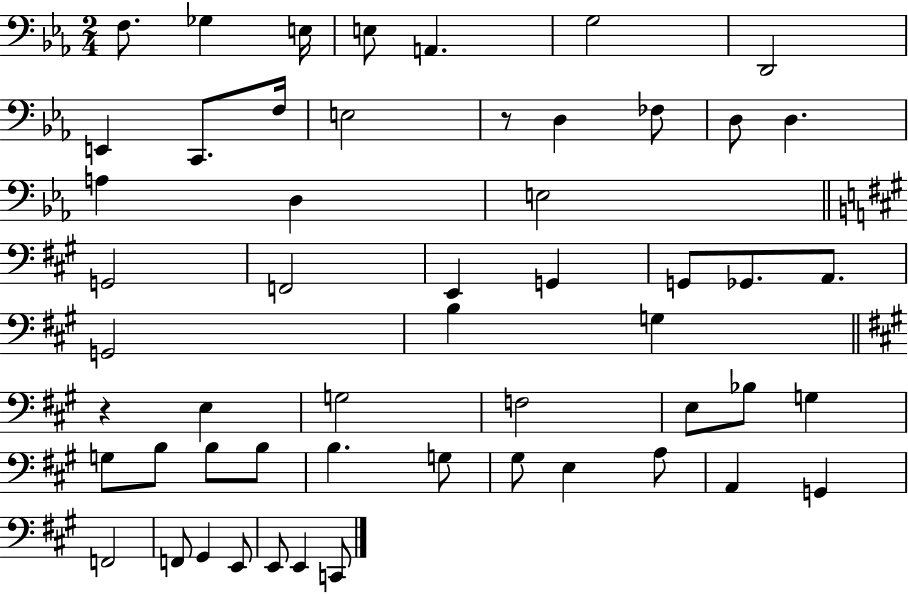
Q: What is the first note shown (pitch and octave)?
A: F3